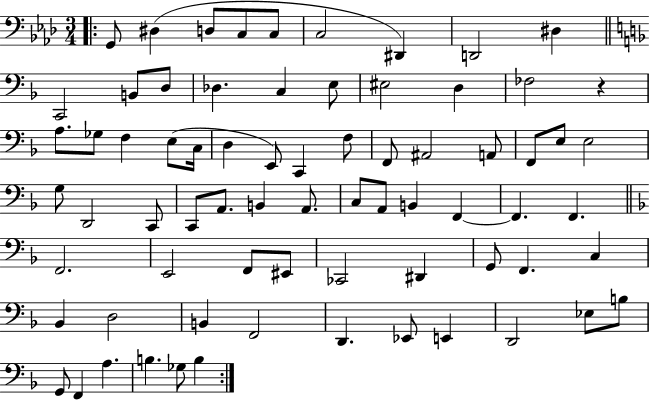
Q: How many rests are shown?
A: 1